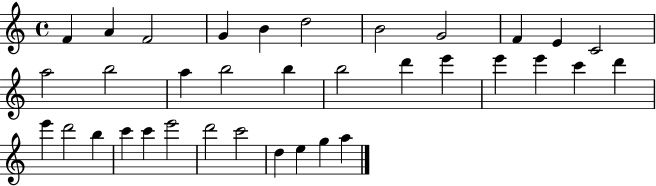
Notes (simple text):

F4/q A4/q F4/h G4/q B4/q D5/h B4/h G4/h F4/q E4/q C4/h A5/h B5/h A5/q B5/h B5/q B5/h D6/q E6/q E6/q E6/q C6/q D6/q E6/q D6/h B5/q C6/q C6/q E6/h D6/h C6/h D5/q E5/q G5/q A5/q